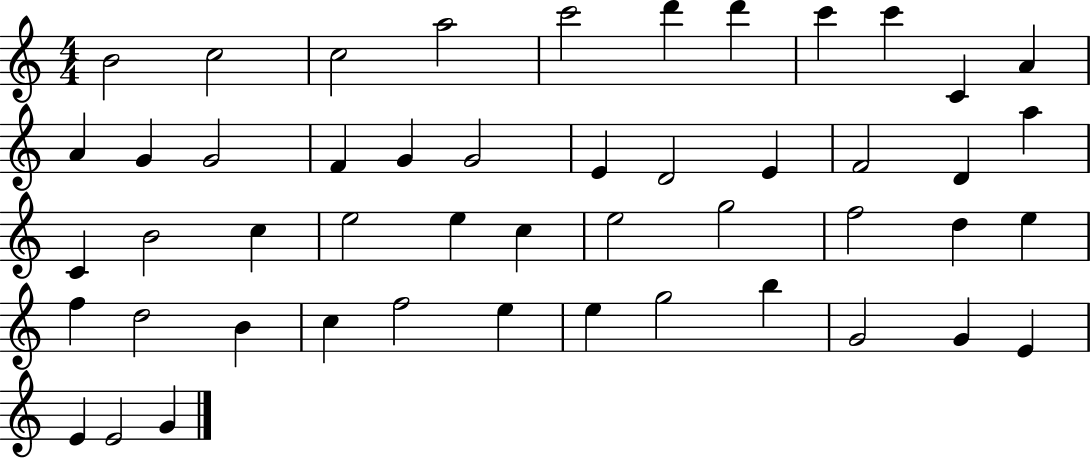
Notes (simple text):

B4/h C5/h C5/h A5/h C6/h D6/q D6/q C6/q C6/q C4/q A4/q A4/q G4/q G4/h F4/q G4/q G4/h E4/q D4/h E4/q F4/h D4/q A5/q C4/q B4/h C5/q E5/h E5/q C5/q E5/h G5/h F5/h D5/q E5/q F5/q D5/h B4/q C5/q F5/h E5/q E5/q G5/h B5/q G4/h G4/q E4/q E4/q E4/h G4/q